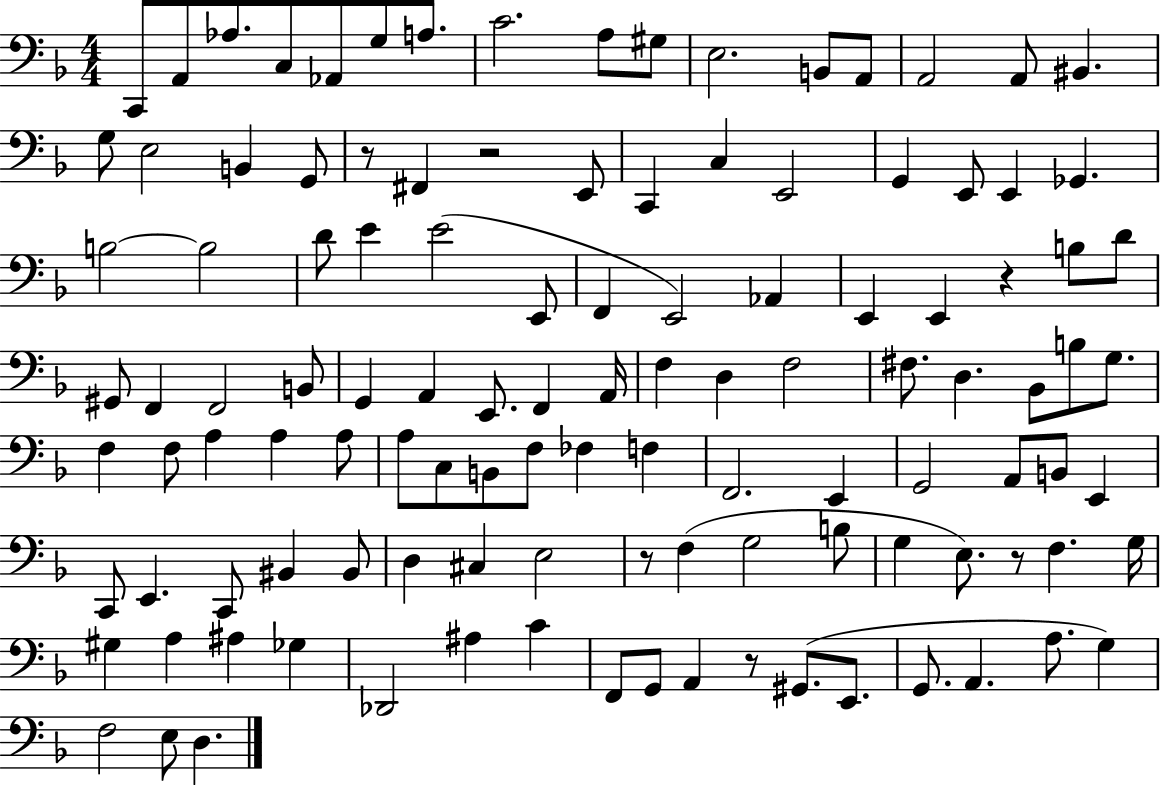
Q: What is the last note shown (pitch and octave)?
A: D3